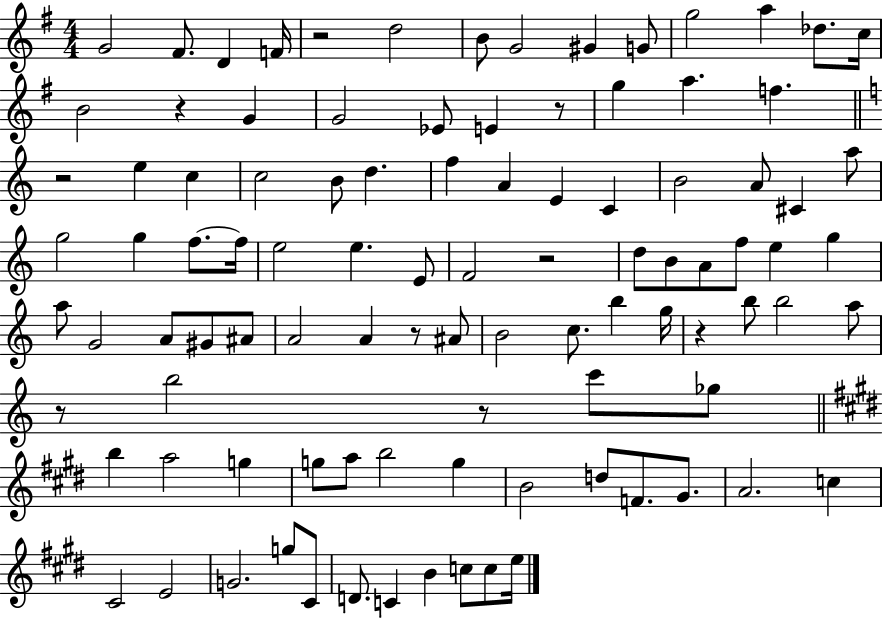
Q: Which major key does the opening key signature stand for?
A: G major